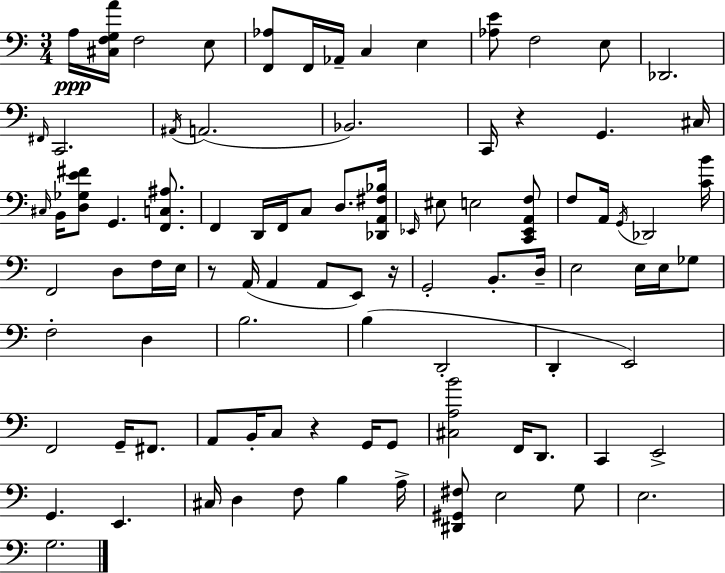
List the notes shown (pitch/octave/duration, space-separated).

A3/s [C#3,F3,G3,A4]/s F3/h E3/e [F2,Ab3]/e F2/s Ab2/s C3/q E3/q [Ab3,E4]/e F3/h E3/e Db2/h. {F#2/s} C2/h. {A#2/s} A2/h. Bb2/h. C2/s R/q G2/q. C#3/s {C#3/s} B2/s [D3,Gb3,E4,F#4]/e G2/q. [F2,C3,A#3]/e. F2/q D2/s F2/s C3/e D3/e. [Db2,A2,F#3,Bb3]/s {Eb2/s} E#3/e E3/h [C2,Eb2,A2,F3]/e F3/e A2/s {G2/s} Db2/h [C4,B4]/s F2/h D3/e F3/s E3/s R/e A2/s A2/q A2/e E2/e R/s G2/h B2/e. D3/s E3/h E3/s E3/s Gb3/e F3/h D3/q B3/h. B3/q D2/h D2/q E2/h F2/h G2/s F#2/e. A2/e B2/s C3/e R/q G2/s G2/e [C#3,A3,B4]/h F2/s D2/e. C2/q E2/h G2/q. E2/q. C#3/s D3/q F3/e B3/q A3/s [D#2,G#2,F#3]/e E3/h G3/e E3/h. G3/h.